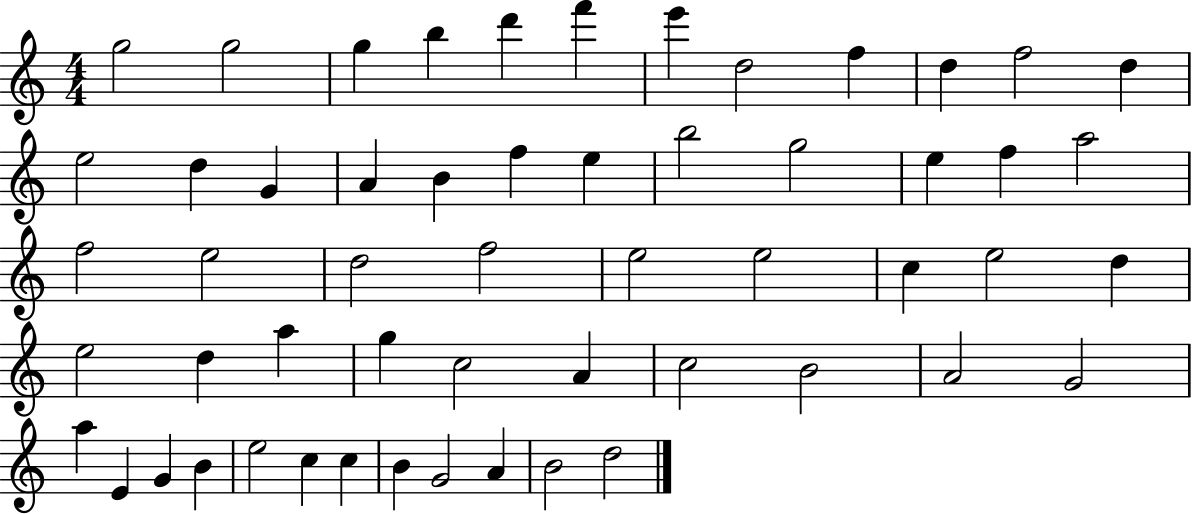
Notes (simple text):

G5/h G5/h G5/q B5/q D6/q F6/q E6/q D5/h F5/q D5/q F5/h D5/q E5/h D5/q G4/q A4/q B4/q F5/q E5/q B5/h G5/h E5/q F5/q A5/h F5/h E5/h D5/h F5/h E5/h E5/h C5/q E5/h D5/q E5/h D5/q A5/q G5/q C5/h A4/q C5/h B4/h A4/h G4/h A5/q E4/q G4/q B4/q E5/h C5/q C5/q B4/q G4/h A4/q B4/h D5/h